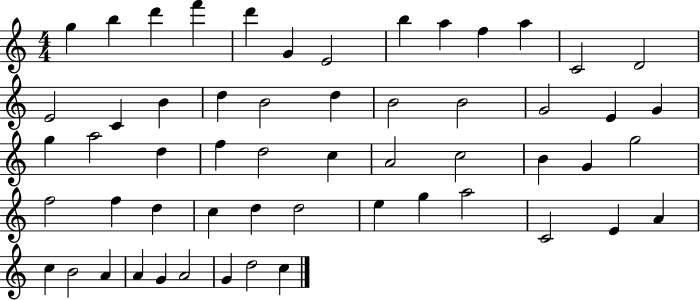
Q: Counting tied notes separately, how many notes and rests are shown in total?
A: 56